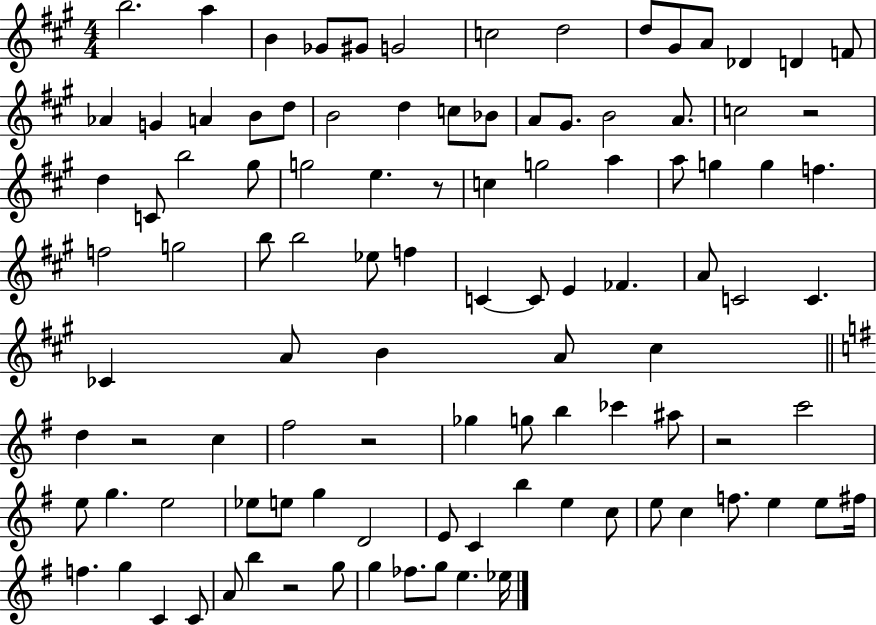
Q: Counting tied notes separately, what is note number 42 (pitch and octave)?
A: F5